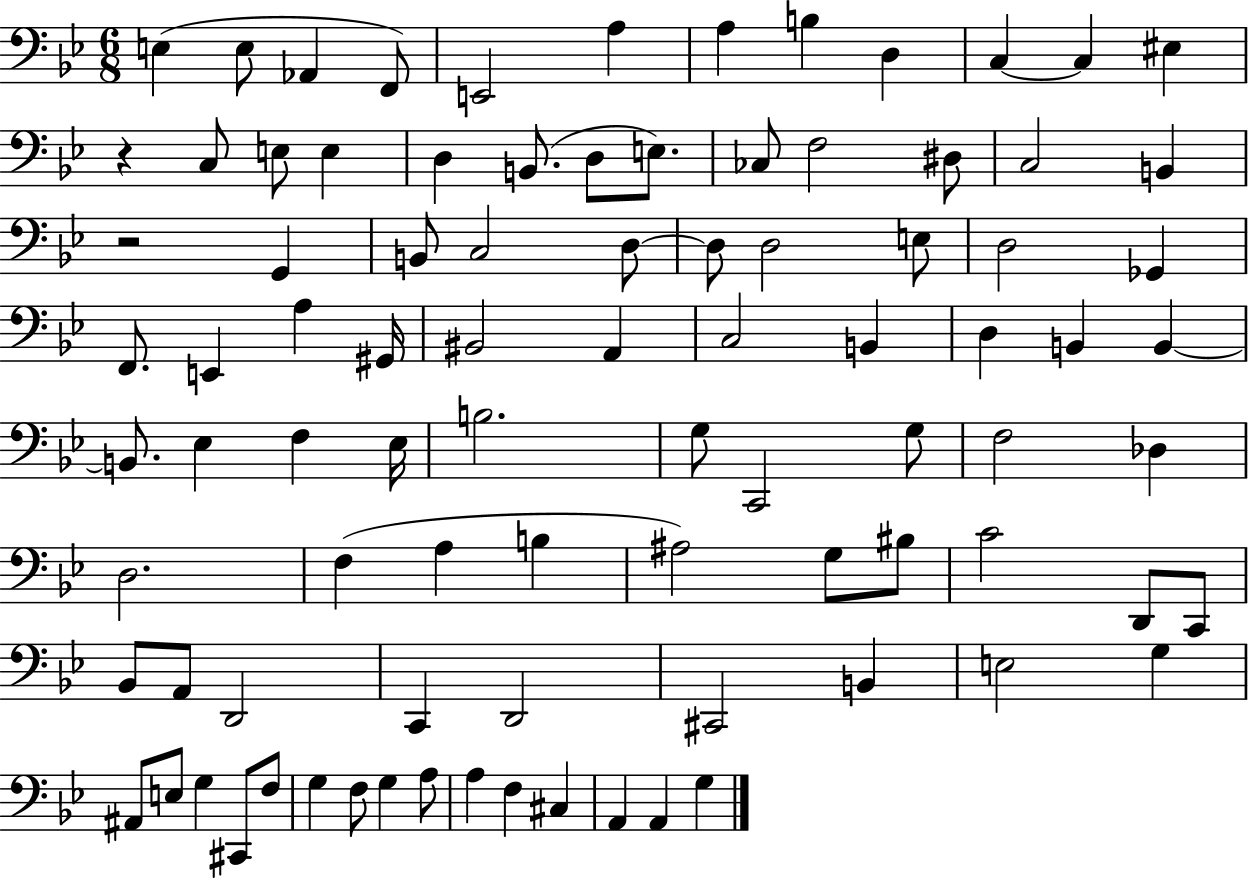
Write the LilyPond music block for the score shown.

{
  \clef bass
  \numericTimeSignature
  \time 6/8
  \key bes \major
  e4( e8 aes,4 f,8) | e,2 a4 | a4 b4 d4 | c4~ c4 eis4 | \break r4 c8 e8 e4 | d4 b,8.( d8 e8.) | ces8 f2 dis8 | c2 b,4 | \break r2 g,4 | b,8 c2 d8~ | d8 d2 e8 | d2 ges,4 | \break f,8. e,4 a4 gis,16 | bis,2 a,4 | c2 b,4 | d4 b,4 b,4~ | \break b,8. ees4 f4 ees16 | b2. | g8 c,2 g8 | f2 des4 | \break d2. | f4( a4 b4 | ais2) g8 bis8 | c'2 d,8 c,8 | \break bes,8 a,8 d,2 | c,4 d,2 | cis,2 b,4 | e2 g4 | \break ais,8 e8 g4 cis,8 f8 | g4 f8 g4 a8 | a4 f4 cis4 | a,4 a,4 g4 | \break \bar "|."
}